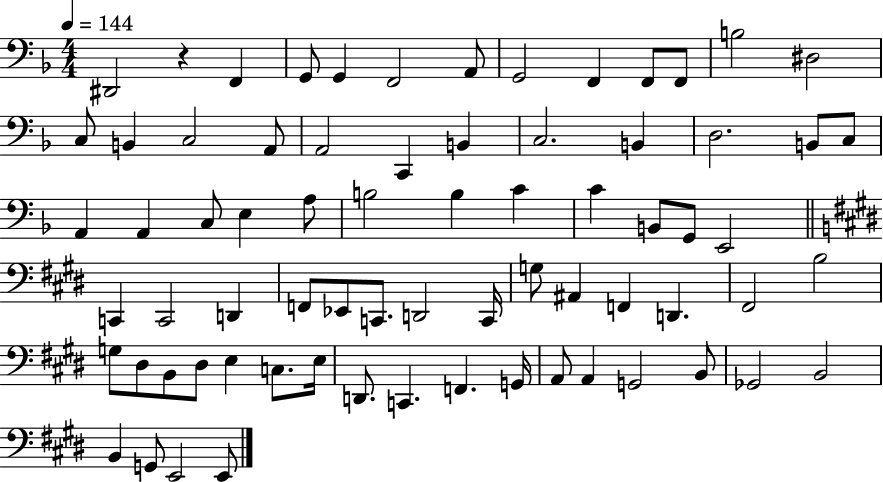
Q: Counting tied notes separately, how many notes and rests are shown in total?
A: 72